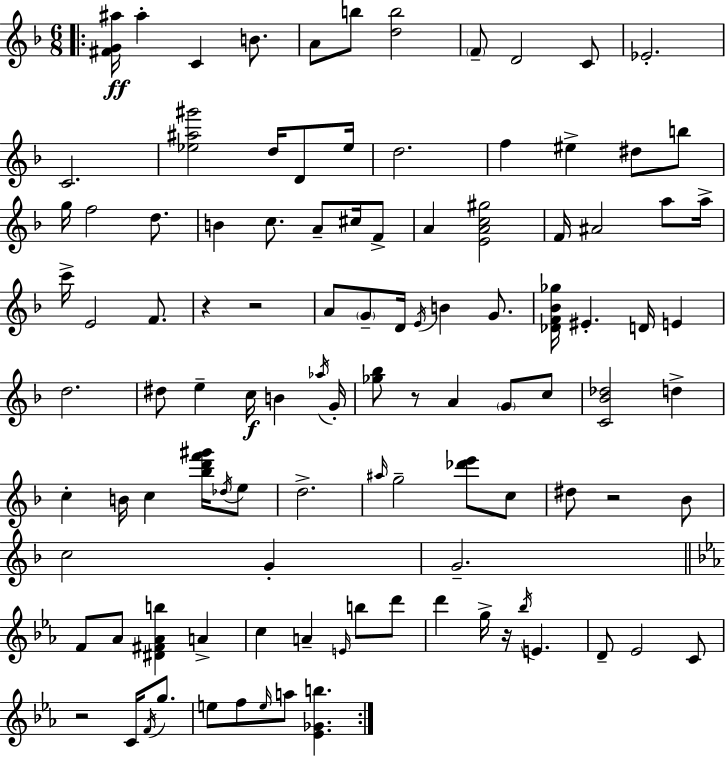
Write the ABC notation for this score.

X:1
T:
M:6/8
L:1/8
K:Dm
|: !ff![^FG^a]/2 .^a2 C2 =B3/2 | A =b [d=b]4 | !tenuto!F D4 C | ._E6 |
C6 | [_e^a^g']4 d/2 D _e/2 | d6 | f2 !accent!^e2 ^d =b |
g/2 f4 d3/2 | =B2 c3/2 !tenuto!A ^c/2 !accent!F | A2 [EAc^g]4 | F/2 ^A4 =a !accent!=a/2 |
!accent!c'/2 E4 F3/2 | z2 z4 | A !tenuto!G D/2 {/E/2} =B2 G3/2 | [_DFB_g]/2 .^E3 =D/2 =E2 |
d6 | ^d !tenuto!e2 !f!c/2 =B2 {/_a/2} .G/2 | [_gb] z A2 =G c | [CB_d]4 !accent!=d2 |
.c2 =B/2 c2 [_bd'f'^g']/2 {/_d/2} e | !accent!d6 | {^a/2} !tenuto!g4 [_d'e'] c | ^d z4 B |
c4 .G2 | !tenuto!G6 ||
K:Eb
F A [^D^FA=b]2 !accent!=A2 | c2 !tenuto!=A2 {=E/2} =b d' | d'2 !accent!g/2 z/2 {/b/2} =E3 | !tenuto!D E4 C |
z4 C/2 {/F/2} g3/2 | =e f {=e/2} =a [_E_G=b]3 :|